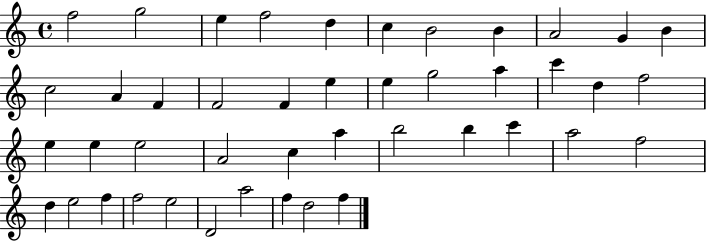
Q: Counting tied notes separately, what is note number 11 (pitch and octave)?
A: B4